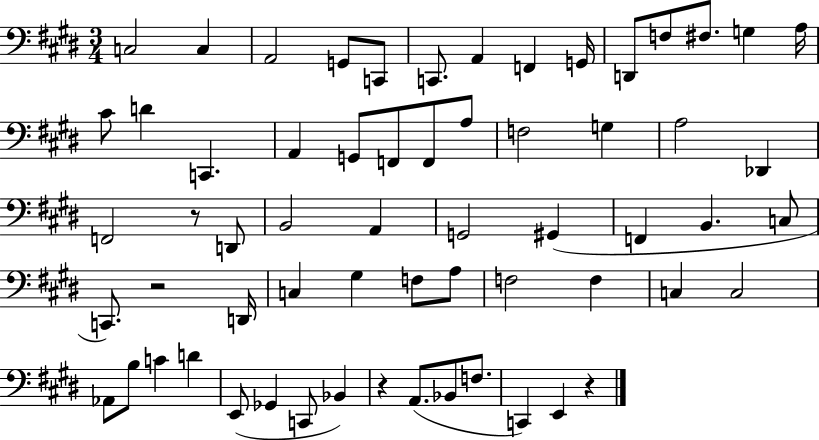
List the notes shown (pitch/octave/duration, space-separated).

C3/h C3/q A2/h G2/e C2/e C2/e. A2/q F2/q G2/s D2/e F3/e F#3/e. G3/q A3/s C#4/e D4/q C2/q. A2/q G2/e F2/e F2/e A3/e F3/h G3/q A3/h Db2/q F2/h R/e D2/e B2/h A2/q G2/h G#2/q F2/q B2/q. C3/e C2/e. R/h D2/s C3/q G#3/q F3/e A3/e F3/h F3/q C3/q C3/h Ab2/e B3/e C4/q D4/q E2/e Gb2/q C2/e Bb2/q R/q A2/e. Bb2/e F3/e. C2/q E2/q R/q